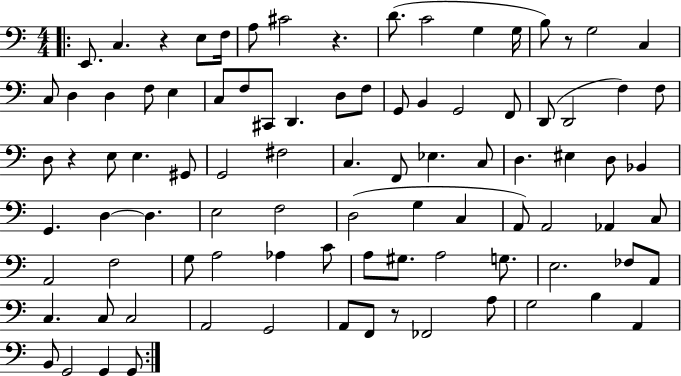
E2/e. C3/q. R/q E3/e F3/s A3/e C#4/h R/q. D4/e. C4/h G3/q G3/s B3/e R/e G3/h C3/q C3/e D3/q D3/q F3/e E3/q C3/e F3/e C#2/e D2/q. D3/e F3/e G2/e B2/q G2/h F2/e D2/e D2/h F3/q F3/e D3/e R/q E3/e E3/q. G#2/e G2/h F#3/h C3/q. F2/e Eb3/q. C3/e D3/q. E#3/q D3/e Bb2/q G2/q. D3/q D3/q. E3/h F3/h D3/h G3/q C3/q A2/e A2/h Ab2/q C3/e A2/h F3/h G3/e A3/h Ab3/q C4/e A3/e G#3/e. A3/h G3/e. E3/h. Fb3/e A2/e C3/q. C3/e C3/h A2/h G2/h A2/e F2/e R/e Fb2/h A3/e G3/h B3/q A2/q B2/e G2/h G2/q G2/e